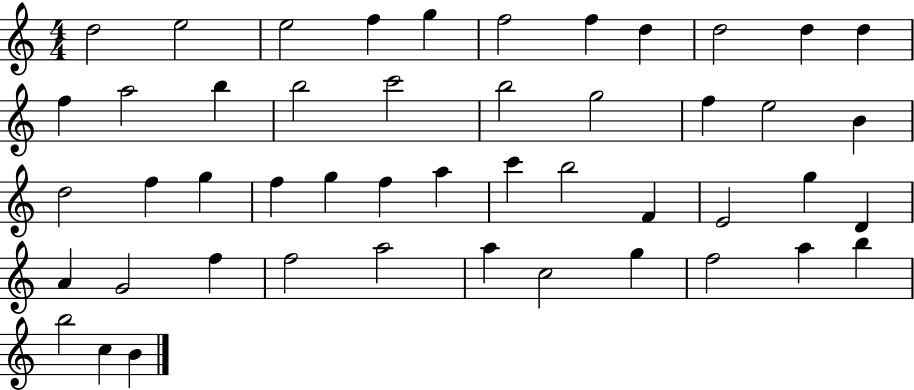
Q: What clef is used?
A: treble